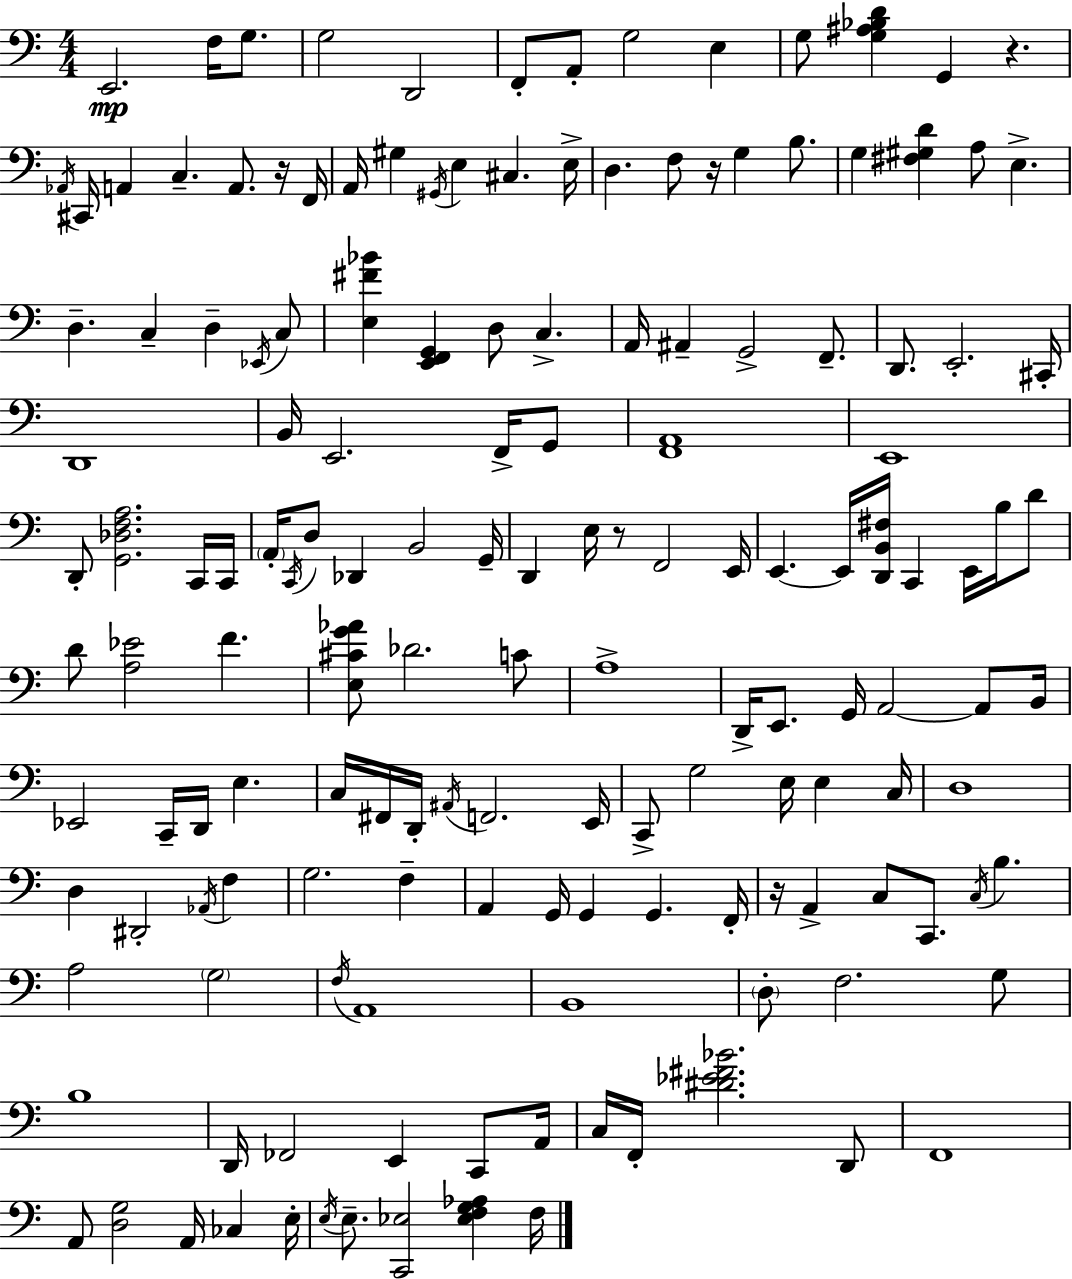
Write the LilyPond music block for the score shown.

{
  \clef bass
  \numericTimeSignature
  \time 4/4
  \key a \minor
  e,2.\mp f16 g8. | g2 d,2 | f,8-. a,8-. g2 e4 | g8 <g ais bes d'>4 g,4 r4. | \break \acciaccatura { aes,16 } cis,16 a,4 c4.-- a,8. r16 f,16 | a,16 gis4 \acciaccatura { gis,16 } e4 cis4. e16-> | d4. f8 r16 g4 b8. | g4 <fis gis d'>4 a8 e4.-> | \break d4.-- c4-- d4-- \acciaccatura { ees,16 } c8 | <e fis' bes'>4 <e, f, g,>4 d8 c4.-> | a,16 ais,4-- g,2-> f,8.-- | d,8. e,2.-. cis,16-. | \break d,1 | b,16 e,2. f,16-> g,8 | <f, a,>1 | e,1 | \break d,8-. <g, des f a>2. c,16 c,16 | \parenthesize a,16-. \acciaccatura { c,16 } d8 des,4 b,2 g,16-- | d,4 e16 r8 f,2 e,16 | e,4.~ e,16 <d, b, fis>16 c,4 e,16 b16 d'8 | \break d'8 <a ees'>2 f'4. | <e cis' g' aes'>8 des'2. c'8 | a1-> | d,16-> e,8. g,16 a,2~ a,8 b,16 | \break ees,2 c,16-- d,16 e4. | c16 fis,16 d,16-. \acciaccatura { ais,16 } f,2. e,16 | c,8-> g2 e16 e4 c16 | d1 | \break d4 dis,2-. \acciaccatura { aes,16 } f4 | g2. f4-- | a,4 g,16 g,4 g,4. f,16-. | r16 a,4-> c8 c,8. \acciaccatura { c16 } b4. | \break a2 \parenthesize g2 | \acciaccatura { f16 } a,1 | b,1 | \parenthesize d8-. f2. g8 | \break b1 | d,16 fes,2 e,4 c,8 a,16 | c16 f,16-. <dis' ees' fis' bes'>2. d,8 | f,1 | \break a,8 <d g>2 a,16 ces4 e16-. | \acciaccatura { e16 } e8.-- <c, ees>2 <ees f g aes>4 f16 | \bar "|."
}